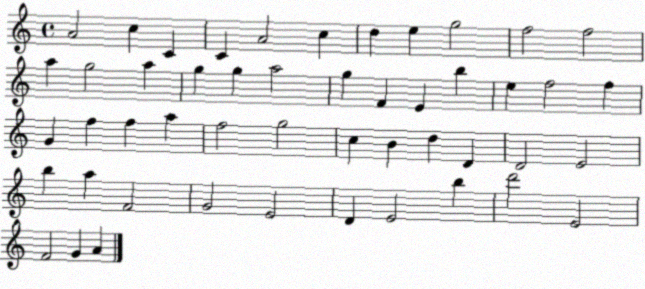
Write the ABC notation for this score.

X:1
T:
M:C
L:1/8
K:C
A4 c2 C2 | C2 A4 c2 | d2 e2 g4 | f4 f4 |
a2 g4 a2 | g2 g2 a4 | g2 F2 E2 b2 | e2 f4 f2 |
G2 f2 f2 a2 | f4 g4 | c2 B2 d2 D2 | D4 E4 |
b2 a2 F4 | G4 E4 | D2 E4 b2 | d'4 E4 |
F4 G2 A2 |]